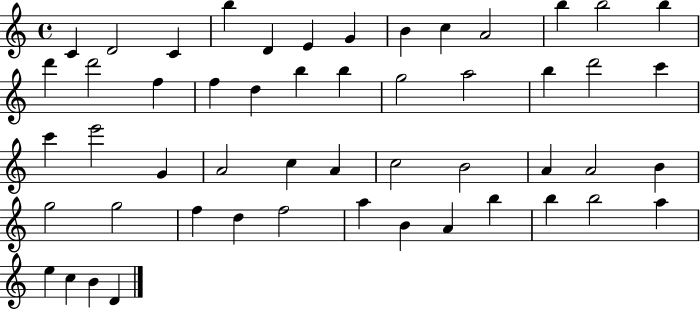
{
  \clef treble
  \time 4/4
  \defaultTimeSignature
  \key c \major
  c'4 d'2 c'4 | b''4 d'4 e'4 g'4 | b'4 c''4 a'2 | b''4 b''2 b''4 | \break d'''4 d'''2 f''4 | f''4 d''4 b''4 b''4 | g''2 a''2 | b''4 d'''2 c'''4 | \break c'''4 e'''2 g'4 | a'2 c''4 a'4 | c''2 b'2 | a'4 a'2 b'4 | \break g''2 g''2 | f''4 d''4 f''2 | a''4 b'4 a'4 b''4 | b''4 b''2 a''4 | \break e''4 c''4 b'4 d'4 | \bar "|."
}